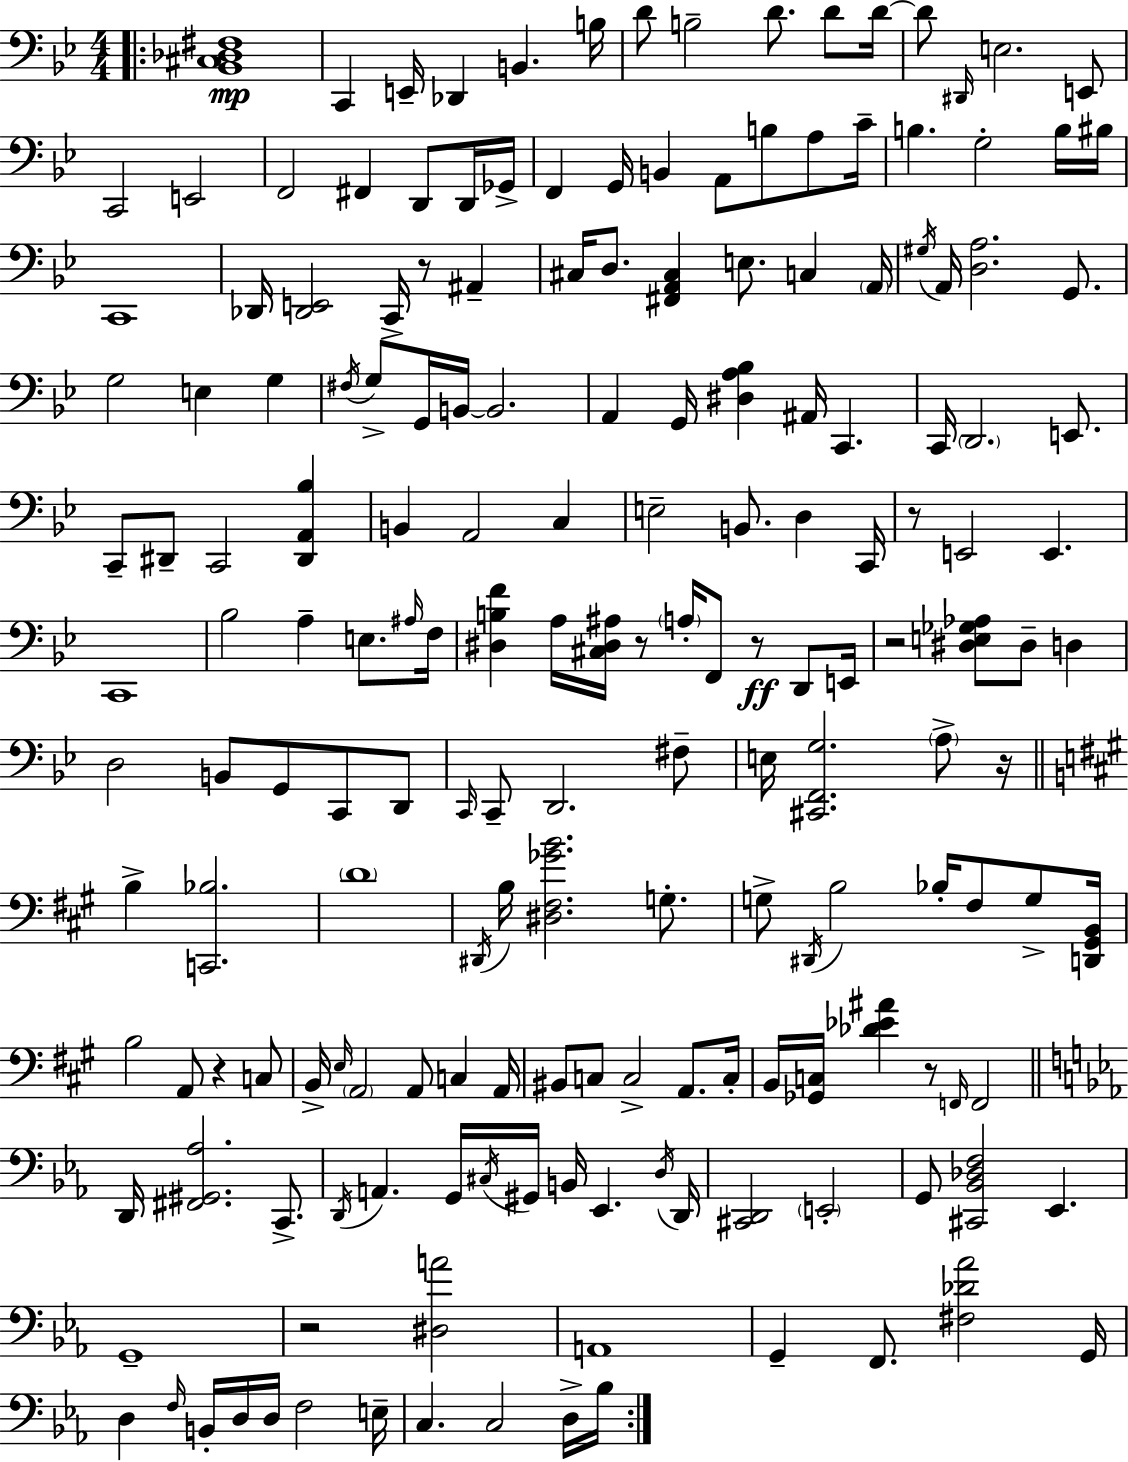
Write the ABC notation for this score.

X:1
T:
M:4/4
L:1/8
K:Gm clef=bass
|: !mp![B,,^C,_D,^F,]8 | C,,2 !tenuto!=E,,/2 _D,,2 =B,,3 =B,/2 | D !tenuto!=B,4 D3/2 D D/2- | D {^D,,/2} =E,6 =E,, |
C,,4 =E,,4 | F,,4 ^F,,2 D,, D,,/2 !accent!_G,,/2 | F,,2 G,,/2 =B,,2 A,, =B, A, !tenuto!C/2 | =B,3 .G,4 =B,/2 ^B,/2 |
C,,8 | _D,,/2 [_D,,=E,,]4 !accent!C,,/2 z !tenuto!^A,,2 | ^C,/2 D,3/2 [^F,,A,,^C,]2 =E,3/2 =C,2 A,,/2 | {/^G,/2} A,,/2 [D,A,]6 =G,,3/2 |
G,4 =E,2 G,2 | {/^F,/2} !accent!G, G,,/2 =B,,/2- =B,,6 | A,,2 G,,/2 [^D,A,B,]2 ^A,,/2 C,,3 | C,,/2 D,,6 =E,,3/2 |
!tenuto!C,, !tenuto!^D,, C,,4 [^D,,A,,B,]2 | =B,,2 A,,4 C,2 | !tenuto!=E,4 =B,,3/2 D,2 C,,/2 | z =E,,4 =E,,3 |
C,,8 | B,4 !tenuto!A,2 =E,3/2 {^A,/2} F,/2 | [^D,=B,F]2 A,/2 [^C,^D,^A,]/2 z .=A,/2 F,, !ff!z =D,, =E,,/2 | z4 [^D,=E,_G,_A,] !tenuto!^D, =D,2 |
D,4 =B,, G,, C,, D,, | {C,,/2} !tenuto!C,, D,,6 !tenuto!^F, | =E,/2 [^C,,F,,G,]6 !accent!A, z/2 ||
K:A clef=bass
!accent!B,2 [=C,,_B,]6 | D8 | {/^D,,/2} B,/2 [^D,F,_GB]6 .=G,3/2 | !accent!=G, {/^D,,/2} B,4 ._B,/2 F, !accent!=G, [=D,,^G,,=B,,]/2 |
B,4 A,, z2 =C, | !accent!B,,/2 {E,/2} A,,4 A,, =C,2 A,,/2 | ^B,, =C, !accent!=C,4 A,,3/2 .=C,/2 | B,,/2 [_G,,=C,]/2 [_D_E^A]2 z {=F,,/2} =F,,4 ||
K:Eb clef=bass
D,,/2 [^F,,^G,,A,]6 !accent!C,,3/2 | {/D,,/2} =A,,3 G,,/2 {/^C,/2} ^G,,/2 =B,,/2 E,,3 {/D,/2} D,,/2 | [^C,,D,,]4 .=E,,4 | G,, [^C,,B,,_D,F,]4 E,,3 |
!tenuto!G,,8 | z4 [^D,=A]4 | =A,,8 | !tenuto!G,,2 F,,3/2 [^F,_DA]4 G,,/2 |
D,2 {F,/2} .=B,,/2 D,/2 D,/2 F,4 !tenuto!=E,/2 | C,3 C,4 !accent!D,/2 B,/2 :|